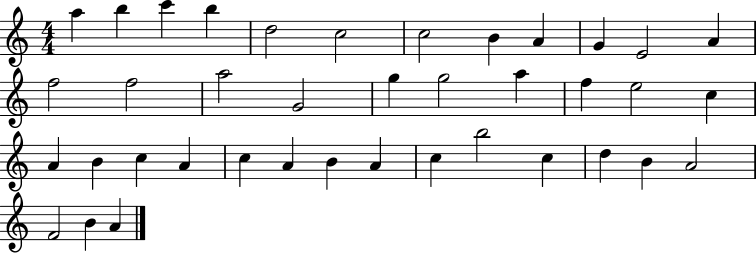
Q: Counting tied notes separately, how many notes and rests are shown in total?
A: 39